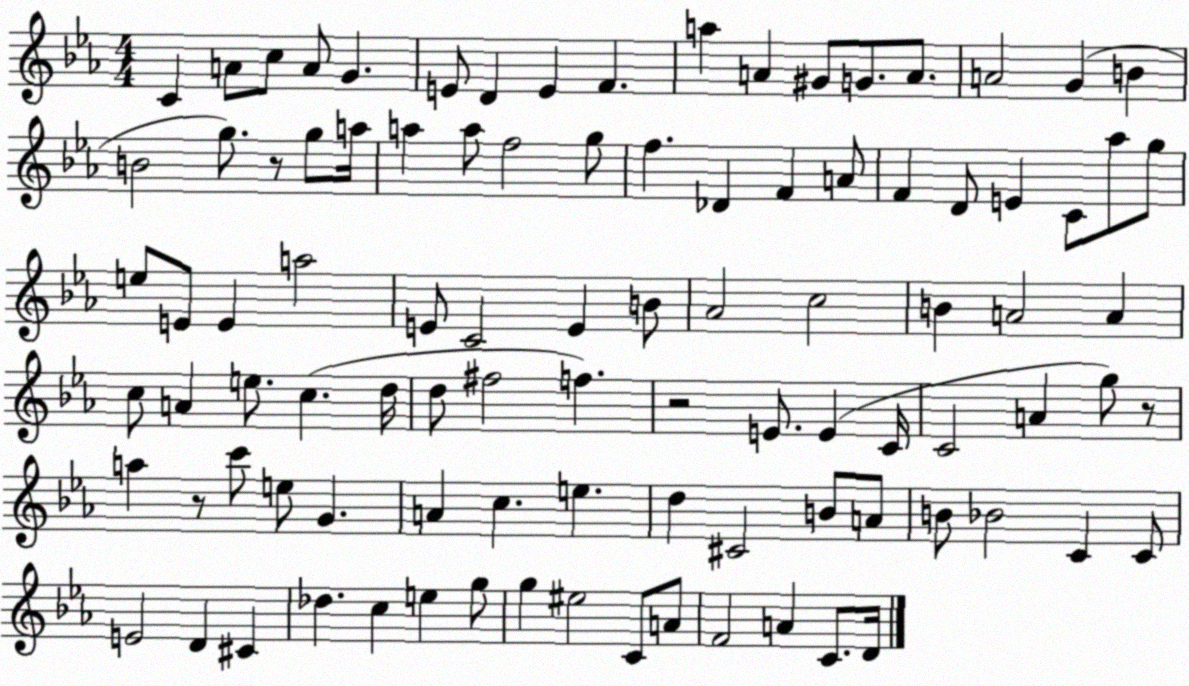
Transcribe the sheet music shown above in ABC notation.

X:1
T:
M:4/4
L:1/8
K:Eb
C2 =A c =A G3 | =E D2 =E2 F3 | =a2 =A2 ^G =G3/2 =A3/2 | =A4 (G2 =B2 |
=B4 g3/2) z g =a/2 | =a2 =a f4 g | f3 _D2 F2 =A | F2 D =E2 C a g |
=e =E =E2 =a4 | =E C4 =E2 =B | A4 c4 | =B2 =A4 =A2 |
c =A2 =e3/2 (c3 d/2 | d ^f4 =f3) | z4 =E3/2 (=E2 C/2 | C4 =A2 g) z |
=a2 z c' =e G3 | =A2 c3 =e3 | d2 ^C4 =B =A | =B _B4 C2 C |
=E4 D2 ^C2 | _d3 c2 =e2 g | g2 ^e4 C =A | F4 =A2 C3/2 D/2 |]